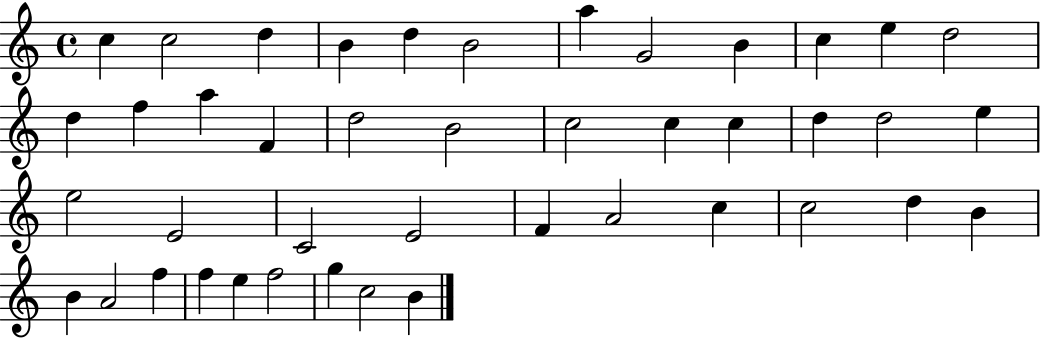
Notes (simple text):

C5/q C5/h D5/q B4/q D5/q B4/h A5/q G4/h B4/q C5/q E5/q D5/h D5/q F5/q A5/q F4/q D5/h B4/h C5/h C5/q C5/q D5/q D5/h E5/q E5/h E4/h C4/h E4/h F4/q A4/h C5/q C5/h D5/q B4/q B4/q A4/h F5/q F5/q E5/q F5/h G5/q C5/h B4/q